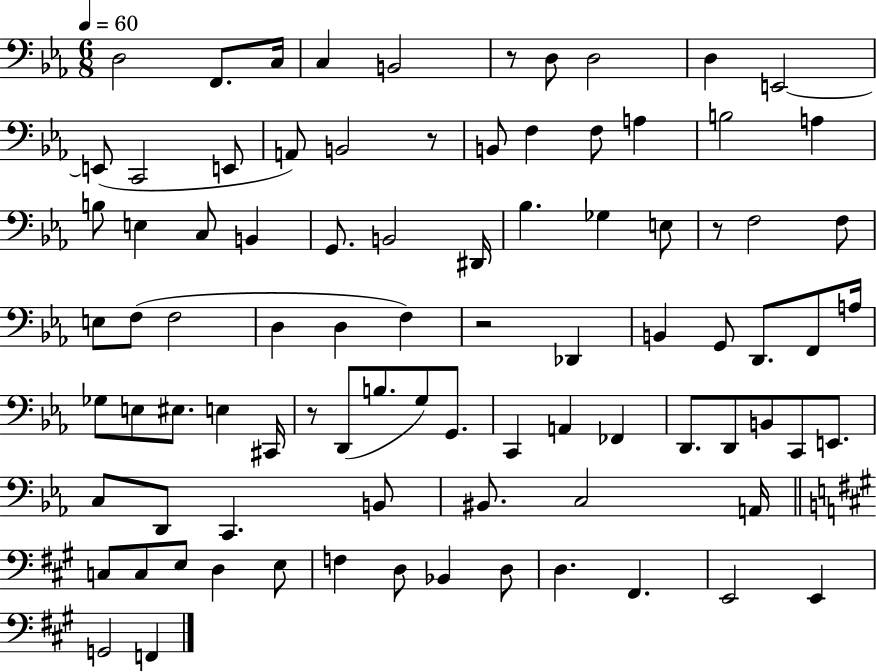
D3/h F2/e. C3/s C3/q B2/h R/e D3/e D3/h D3/q E2/h E2/e C2/h E2/e A2/e B2/h R/e B2/e F3/q F3/e A3/q B3/h A3/q B3/e E3/q C3/e B2/q G2/e. B2/h D#2/s Bb3/q. Gb3/q E3/e R/e F3/h F3/e E3/e F3/e F3/h D3/q D3/q F3/q R/h Db2/q B2/q G2/e D2/e. F2/e A3/s Gb3/e E3/e E#3/e. E3/q C#2/s R/e D2/e B3/e. G3/e G2/e. C2/q A2/q Fb2/q D2/e. D2/e B2/e C2/e E2/e. C3/e D2/e C2/q. B2/e B#2/e. C3/h A2/s C3/e C3/e E3/e D3/q E3/e F3/q D3/e Bb2/q D3/e D3/q. F#2/q. E2/h E2/q G2/h F2/q